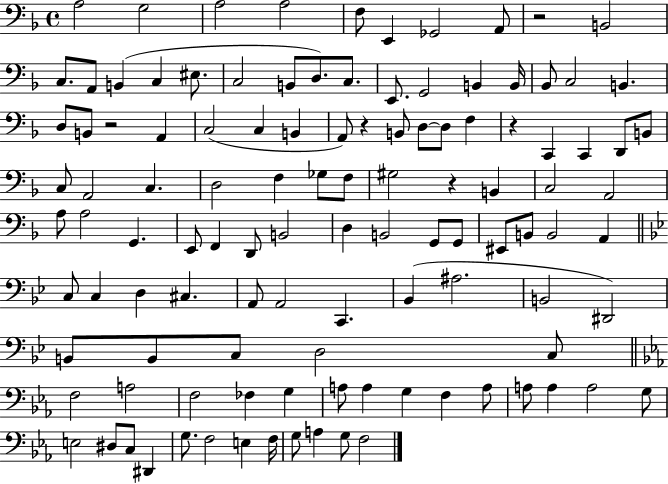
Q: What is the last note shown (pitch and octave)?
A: F3